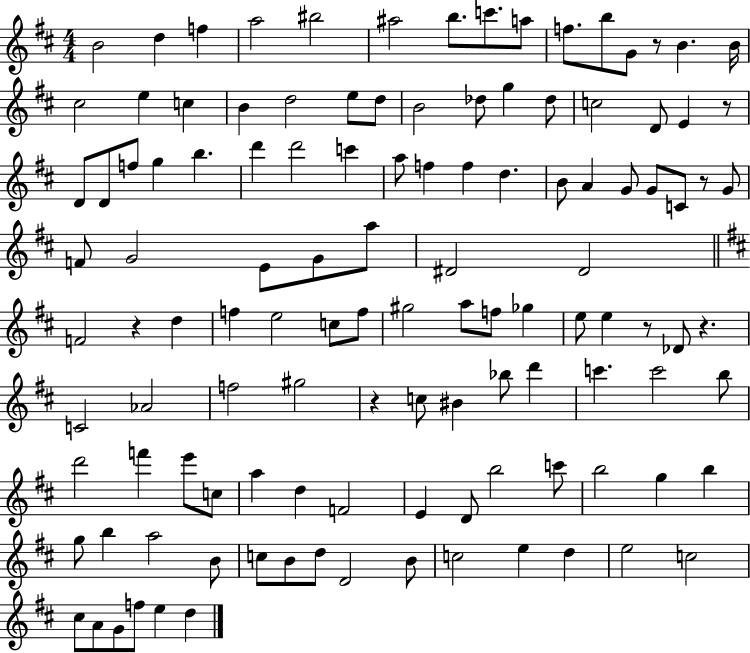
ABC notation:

X:1
T:
M:4/4
L:1/8
K:D
B4 d2 =f2 | a4 ^b4 | ^a4 b3/2 =c'3/2 =a | =f3/2 b G z B3 B/2 |
c4 e2 =c2 | B2 d4 e d | B4 _d g2 _d | =c4 D E2 z |
D D =f g2 b3 | d'2 d'4 =c'2 | a =f2 =f2 d3 | B A2 G G =C z G |
=F G4 E G a | ^D4 ^D4 ||
K:D
=F4 z2 d2 | =f2 e4 =c =f | ^g4 a =f _g2 | e e2 z _D z3 |
=C4 _A4 | =f4 ^g4 | z2 =c ^B2 _b d'2 | =c'3 =c'4 b |
d'4 =f'2 e' =c | a2 d2 =F4 | E2 D b4 =c' | b4 g2 b2 |
g b2 a4 B | =c B d D4 B | =c4 e2 d2 | e4 =c4 |
c A G =f e2 d2 |]